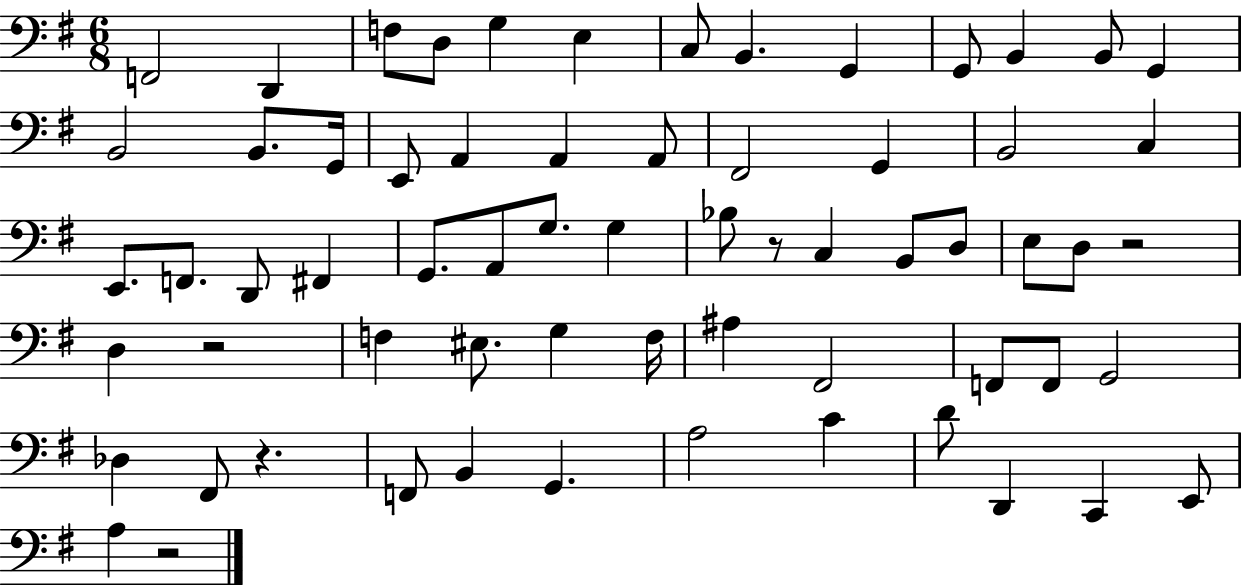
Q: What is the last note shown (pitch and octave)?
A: A3